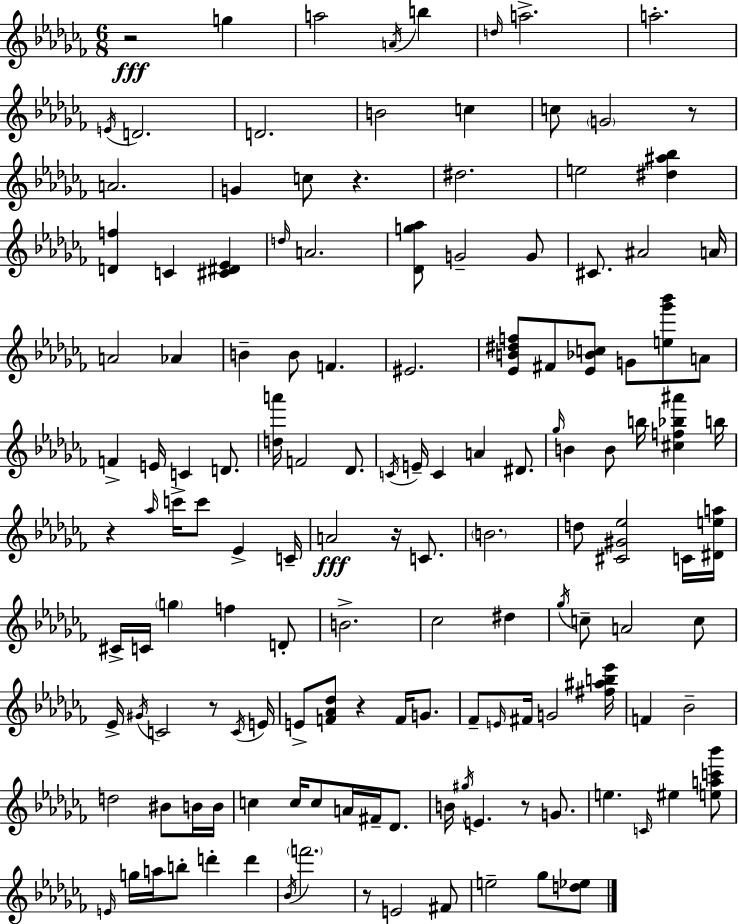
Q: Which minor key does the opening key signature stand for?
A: Ab minor